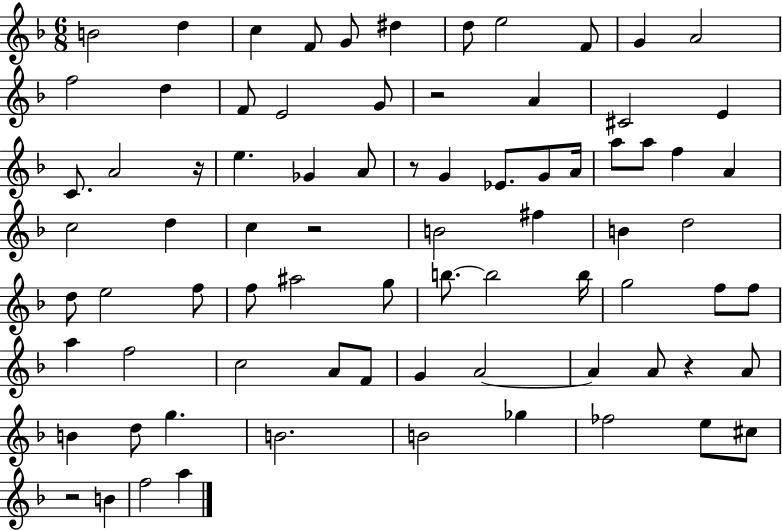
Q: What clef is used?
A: treble